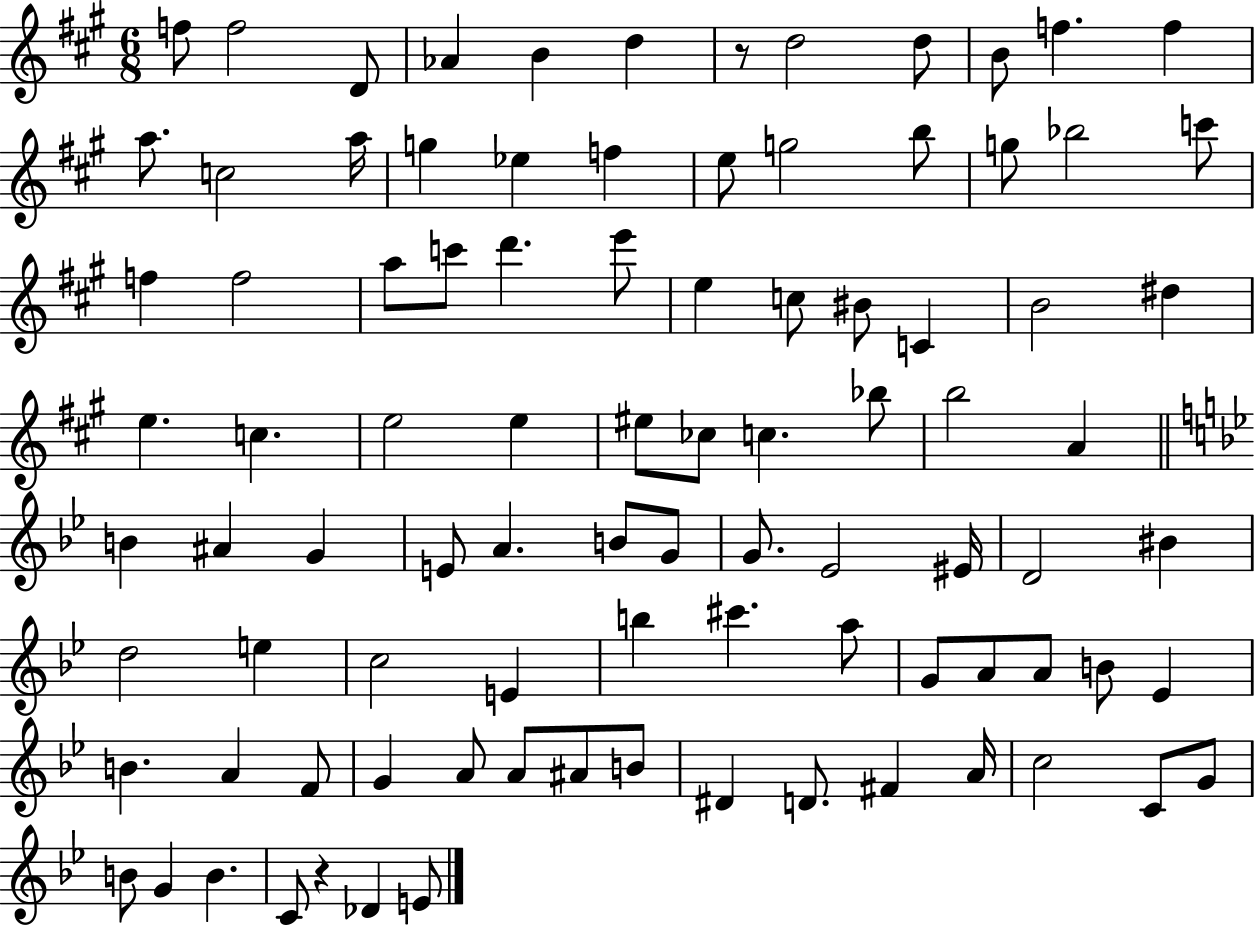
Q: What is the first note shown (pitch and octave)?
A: F5